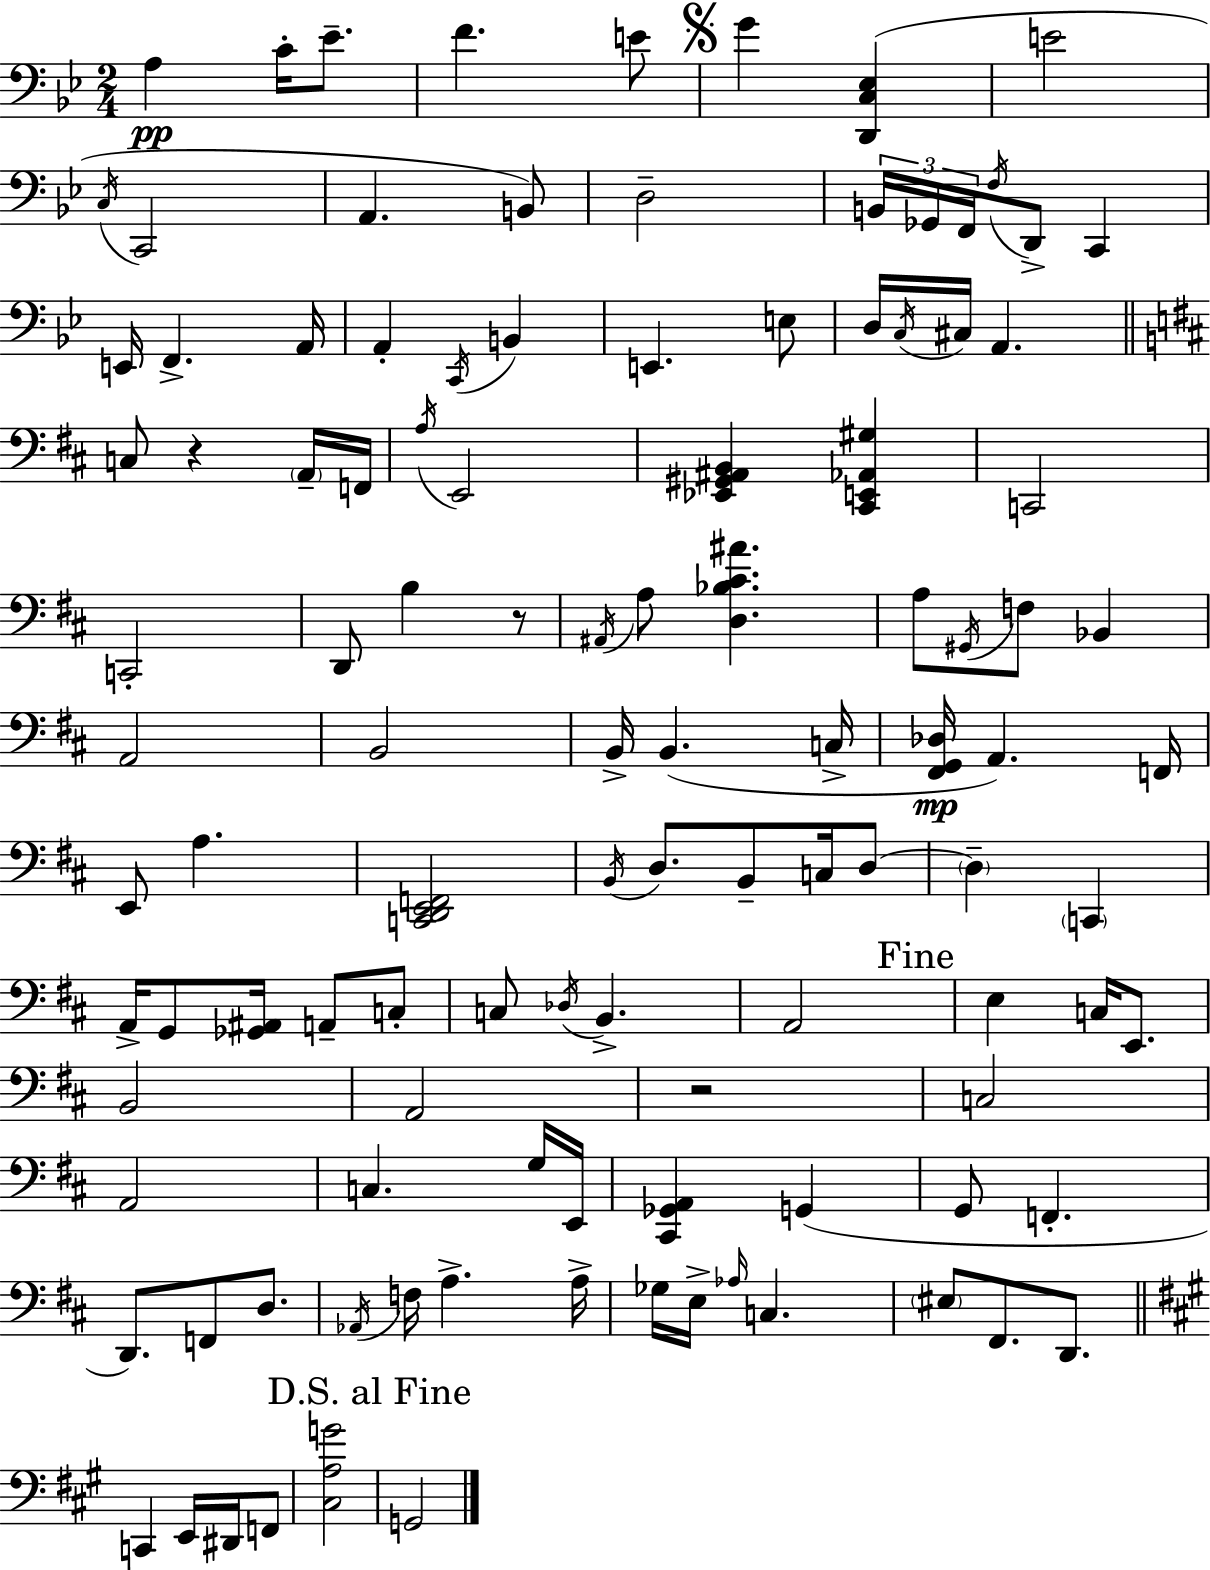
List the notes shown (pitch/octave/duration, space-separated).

A3/q C4/s Eb4/e. F4/q. E4/e G4/q [D2,C3,Eb3]/q E4/h {C3/s} C2/h A2/q. B2/e D3/h 3(B2/s Gb2/s F2/s) {F3/s} D2/e C2/q E2/s F2/q. A2/s A2/q {C2/s} B2/q E2/q. E3/e D3/s {C3/s} C#3/s A2/q. C3/e R/q A2/s F2/s {A3/s} E2/h [Eb2,G#2,A#2,B2]/q [C#2,E2,Ab2,G#3]/q C2/h C2/h D2/e B3/q R/e {A#2/s} A3/e [D3,Bb3,C#4,A#4]/q. A3/e {G#2/s} F3/e Bb2/q A2/h B2/h B2/s B2/q. C3/s [F#2,G2,Db3]/s A2/q. F2/s E2/e A3/q. [C2,D2,E2,F2]/h {B2/s} D3/e. B2/e C3/s D3/e D3/q C2/q A2/s G2/e [Gb2,A#2]/s A2/e C3/e C3/e {Db3/s} B2/q. A2/h E3/q C3/s E2/e. B2/h A2/h R/h C3/h A2/h C3/q. G3/s E2/s [C#2,Gb2,A2]/q G2/q G2/e F2/q. D2/e. F2/e D3/e. {Ab2/s} F3/s A3/q. A3/s Gb3/s E3/s {Ab3/s} C3/q. E#3/e F#2/e. D2/e. C2/q E2/s D#2/s F2/e [C#3,A3,G4]/h G2/h